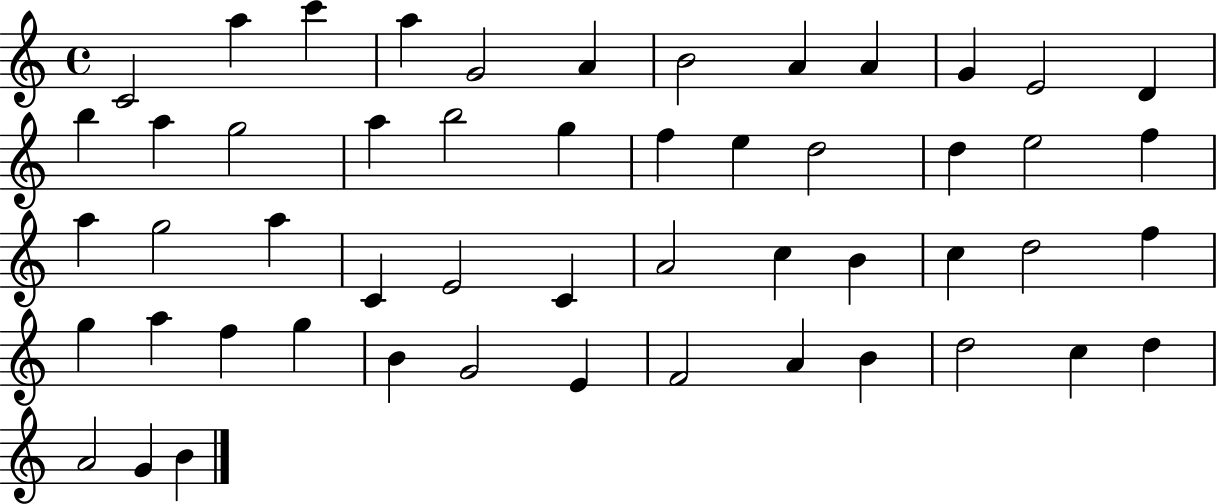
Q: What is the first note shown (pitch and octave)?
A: C4